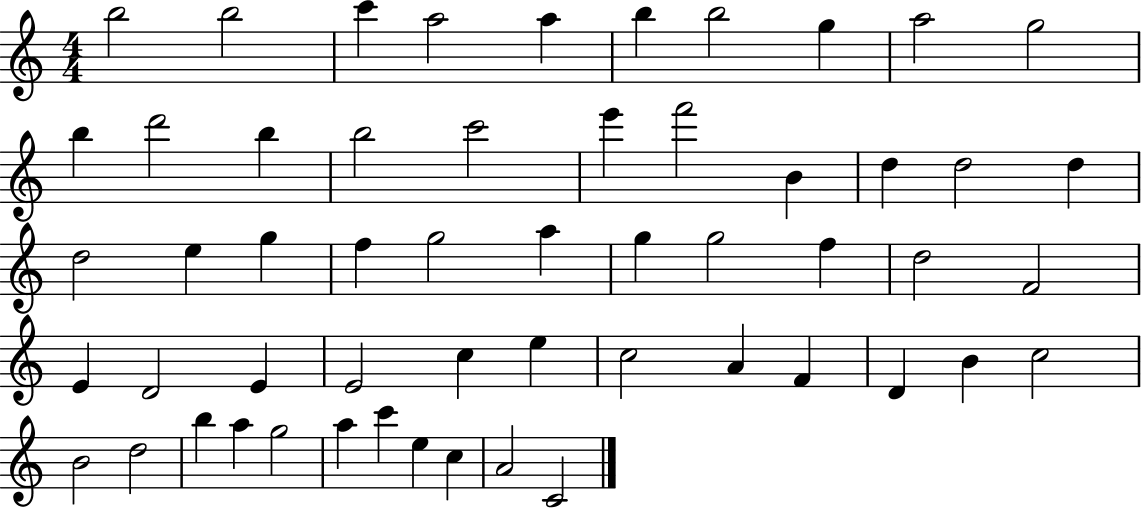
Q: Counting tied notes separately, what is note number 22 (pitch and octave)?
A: D5